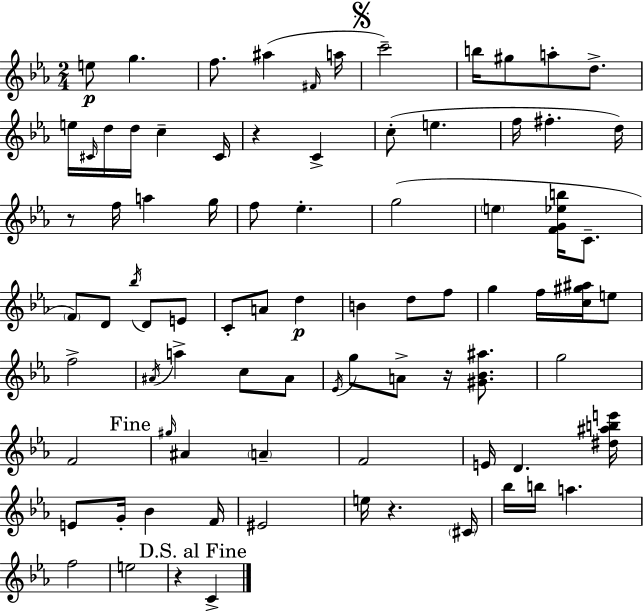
E5/e G5/q. F5/e. A#5/q {F#4/s} A5/s C6/h B5/s G#5/e A5/e D5/e. E5/s {C#4/s} D5/s D5/s C5/q C#4/s R/q C4/q C5/e E5/q. F5/s F#5/q. D5/s R/e F5/s A5/q G5/s F5/e Eb5/q. G5/h E5/q [F4,G4,Eb5,B5]/s C4/e. F4/e D4/e {Bb5/s} D4/e E4/e C4/e A4/e D5/q B4/q D5/e F5/e G5/q F5/s [C5,G#5,A#5]/s E5/e F5/h {A#4/s} A5/q C5/e A#4/e {Eb4/s} G5/e A4/e R/s [G#4,Bb4,A#5]/e. G5/h F4/h {G#5/s} A#4/q A4/q F4/h E4/s D4/q. [D#5,A#5,B5,E6]/s E4/e G4/s Bb4/q F4/s E#4/h E5/s R/q. C#4/s Bb5/s B5/s A5/q. F5/h E5/h R/q C4/q